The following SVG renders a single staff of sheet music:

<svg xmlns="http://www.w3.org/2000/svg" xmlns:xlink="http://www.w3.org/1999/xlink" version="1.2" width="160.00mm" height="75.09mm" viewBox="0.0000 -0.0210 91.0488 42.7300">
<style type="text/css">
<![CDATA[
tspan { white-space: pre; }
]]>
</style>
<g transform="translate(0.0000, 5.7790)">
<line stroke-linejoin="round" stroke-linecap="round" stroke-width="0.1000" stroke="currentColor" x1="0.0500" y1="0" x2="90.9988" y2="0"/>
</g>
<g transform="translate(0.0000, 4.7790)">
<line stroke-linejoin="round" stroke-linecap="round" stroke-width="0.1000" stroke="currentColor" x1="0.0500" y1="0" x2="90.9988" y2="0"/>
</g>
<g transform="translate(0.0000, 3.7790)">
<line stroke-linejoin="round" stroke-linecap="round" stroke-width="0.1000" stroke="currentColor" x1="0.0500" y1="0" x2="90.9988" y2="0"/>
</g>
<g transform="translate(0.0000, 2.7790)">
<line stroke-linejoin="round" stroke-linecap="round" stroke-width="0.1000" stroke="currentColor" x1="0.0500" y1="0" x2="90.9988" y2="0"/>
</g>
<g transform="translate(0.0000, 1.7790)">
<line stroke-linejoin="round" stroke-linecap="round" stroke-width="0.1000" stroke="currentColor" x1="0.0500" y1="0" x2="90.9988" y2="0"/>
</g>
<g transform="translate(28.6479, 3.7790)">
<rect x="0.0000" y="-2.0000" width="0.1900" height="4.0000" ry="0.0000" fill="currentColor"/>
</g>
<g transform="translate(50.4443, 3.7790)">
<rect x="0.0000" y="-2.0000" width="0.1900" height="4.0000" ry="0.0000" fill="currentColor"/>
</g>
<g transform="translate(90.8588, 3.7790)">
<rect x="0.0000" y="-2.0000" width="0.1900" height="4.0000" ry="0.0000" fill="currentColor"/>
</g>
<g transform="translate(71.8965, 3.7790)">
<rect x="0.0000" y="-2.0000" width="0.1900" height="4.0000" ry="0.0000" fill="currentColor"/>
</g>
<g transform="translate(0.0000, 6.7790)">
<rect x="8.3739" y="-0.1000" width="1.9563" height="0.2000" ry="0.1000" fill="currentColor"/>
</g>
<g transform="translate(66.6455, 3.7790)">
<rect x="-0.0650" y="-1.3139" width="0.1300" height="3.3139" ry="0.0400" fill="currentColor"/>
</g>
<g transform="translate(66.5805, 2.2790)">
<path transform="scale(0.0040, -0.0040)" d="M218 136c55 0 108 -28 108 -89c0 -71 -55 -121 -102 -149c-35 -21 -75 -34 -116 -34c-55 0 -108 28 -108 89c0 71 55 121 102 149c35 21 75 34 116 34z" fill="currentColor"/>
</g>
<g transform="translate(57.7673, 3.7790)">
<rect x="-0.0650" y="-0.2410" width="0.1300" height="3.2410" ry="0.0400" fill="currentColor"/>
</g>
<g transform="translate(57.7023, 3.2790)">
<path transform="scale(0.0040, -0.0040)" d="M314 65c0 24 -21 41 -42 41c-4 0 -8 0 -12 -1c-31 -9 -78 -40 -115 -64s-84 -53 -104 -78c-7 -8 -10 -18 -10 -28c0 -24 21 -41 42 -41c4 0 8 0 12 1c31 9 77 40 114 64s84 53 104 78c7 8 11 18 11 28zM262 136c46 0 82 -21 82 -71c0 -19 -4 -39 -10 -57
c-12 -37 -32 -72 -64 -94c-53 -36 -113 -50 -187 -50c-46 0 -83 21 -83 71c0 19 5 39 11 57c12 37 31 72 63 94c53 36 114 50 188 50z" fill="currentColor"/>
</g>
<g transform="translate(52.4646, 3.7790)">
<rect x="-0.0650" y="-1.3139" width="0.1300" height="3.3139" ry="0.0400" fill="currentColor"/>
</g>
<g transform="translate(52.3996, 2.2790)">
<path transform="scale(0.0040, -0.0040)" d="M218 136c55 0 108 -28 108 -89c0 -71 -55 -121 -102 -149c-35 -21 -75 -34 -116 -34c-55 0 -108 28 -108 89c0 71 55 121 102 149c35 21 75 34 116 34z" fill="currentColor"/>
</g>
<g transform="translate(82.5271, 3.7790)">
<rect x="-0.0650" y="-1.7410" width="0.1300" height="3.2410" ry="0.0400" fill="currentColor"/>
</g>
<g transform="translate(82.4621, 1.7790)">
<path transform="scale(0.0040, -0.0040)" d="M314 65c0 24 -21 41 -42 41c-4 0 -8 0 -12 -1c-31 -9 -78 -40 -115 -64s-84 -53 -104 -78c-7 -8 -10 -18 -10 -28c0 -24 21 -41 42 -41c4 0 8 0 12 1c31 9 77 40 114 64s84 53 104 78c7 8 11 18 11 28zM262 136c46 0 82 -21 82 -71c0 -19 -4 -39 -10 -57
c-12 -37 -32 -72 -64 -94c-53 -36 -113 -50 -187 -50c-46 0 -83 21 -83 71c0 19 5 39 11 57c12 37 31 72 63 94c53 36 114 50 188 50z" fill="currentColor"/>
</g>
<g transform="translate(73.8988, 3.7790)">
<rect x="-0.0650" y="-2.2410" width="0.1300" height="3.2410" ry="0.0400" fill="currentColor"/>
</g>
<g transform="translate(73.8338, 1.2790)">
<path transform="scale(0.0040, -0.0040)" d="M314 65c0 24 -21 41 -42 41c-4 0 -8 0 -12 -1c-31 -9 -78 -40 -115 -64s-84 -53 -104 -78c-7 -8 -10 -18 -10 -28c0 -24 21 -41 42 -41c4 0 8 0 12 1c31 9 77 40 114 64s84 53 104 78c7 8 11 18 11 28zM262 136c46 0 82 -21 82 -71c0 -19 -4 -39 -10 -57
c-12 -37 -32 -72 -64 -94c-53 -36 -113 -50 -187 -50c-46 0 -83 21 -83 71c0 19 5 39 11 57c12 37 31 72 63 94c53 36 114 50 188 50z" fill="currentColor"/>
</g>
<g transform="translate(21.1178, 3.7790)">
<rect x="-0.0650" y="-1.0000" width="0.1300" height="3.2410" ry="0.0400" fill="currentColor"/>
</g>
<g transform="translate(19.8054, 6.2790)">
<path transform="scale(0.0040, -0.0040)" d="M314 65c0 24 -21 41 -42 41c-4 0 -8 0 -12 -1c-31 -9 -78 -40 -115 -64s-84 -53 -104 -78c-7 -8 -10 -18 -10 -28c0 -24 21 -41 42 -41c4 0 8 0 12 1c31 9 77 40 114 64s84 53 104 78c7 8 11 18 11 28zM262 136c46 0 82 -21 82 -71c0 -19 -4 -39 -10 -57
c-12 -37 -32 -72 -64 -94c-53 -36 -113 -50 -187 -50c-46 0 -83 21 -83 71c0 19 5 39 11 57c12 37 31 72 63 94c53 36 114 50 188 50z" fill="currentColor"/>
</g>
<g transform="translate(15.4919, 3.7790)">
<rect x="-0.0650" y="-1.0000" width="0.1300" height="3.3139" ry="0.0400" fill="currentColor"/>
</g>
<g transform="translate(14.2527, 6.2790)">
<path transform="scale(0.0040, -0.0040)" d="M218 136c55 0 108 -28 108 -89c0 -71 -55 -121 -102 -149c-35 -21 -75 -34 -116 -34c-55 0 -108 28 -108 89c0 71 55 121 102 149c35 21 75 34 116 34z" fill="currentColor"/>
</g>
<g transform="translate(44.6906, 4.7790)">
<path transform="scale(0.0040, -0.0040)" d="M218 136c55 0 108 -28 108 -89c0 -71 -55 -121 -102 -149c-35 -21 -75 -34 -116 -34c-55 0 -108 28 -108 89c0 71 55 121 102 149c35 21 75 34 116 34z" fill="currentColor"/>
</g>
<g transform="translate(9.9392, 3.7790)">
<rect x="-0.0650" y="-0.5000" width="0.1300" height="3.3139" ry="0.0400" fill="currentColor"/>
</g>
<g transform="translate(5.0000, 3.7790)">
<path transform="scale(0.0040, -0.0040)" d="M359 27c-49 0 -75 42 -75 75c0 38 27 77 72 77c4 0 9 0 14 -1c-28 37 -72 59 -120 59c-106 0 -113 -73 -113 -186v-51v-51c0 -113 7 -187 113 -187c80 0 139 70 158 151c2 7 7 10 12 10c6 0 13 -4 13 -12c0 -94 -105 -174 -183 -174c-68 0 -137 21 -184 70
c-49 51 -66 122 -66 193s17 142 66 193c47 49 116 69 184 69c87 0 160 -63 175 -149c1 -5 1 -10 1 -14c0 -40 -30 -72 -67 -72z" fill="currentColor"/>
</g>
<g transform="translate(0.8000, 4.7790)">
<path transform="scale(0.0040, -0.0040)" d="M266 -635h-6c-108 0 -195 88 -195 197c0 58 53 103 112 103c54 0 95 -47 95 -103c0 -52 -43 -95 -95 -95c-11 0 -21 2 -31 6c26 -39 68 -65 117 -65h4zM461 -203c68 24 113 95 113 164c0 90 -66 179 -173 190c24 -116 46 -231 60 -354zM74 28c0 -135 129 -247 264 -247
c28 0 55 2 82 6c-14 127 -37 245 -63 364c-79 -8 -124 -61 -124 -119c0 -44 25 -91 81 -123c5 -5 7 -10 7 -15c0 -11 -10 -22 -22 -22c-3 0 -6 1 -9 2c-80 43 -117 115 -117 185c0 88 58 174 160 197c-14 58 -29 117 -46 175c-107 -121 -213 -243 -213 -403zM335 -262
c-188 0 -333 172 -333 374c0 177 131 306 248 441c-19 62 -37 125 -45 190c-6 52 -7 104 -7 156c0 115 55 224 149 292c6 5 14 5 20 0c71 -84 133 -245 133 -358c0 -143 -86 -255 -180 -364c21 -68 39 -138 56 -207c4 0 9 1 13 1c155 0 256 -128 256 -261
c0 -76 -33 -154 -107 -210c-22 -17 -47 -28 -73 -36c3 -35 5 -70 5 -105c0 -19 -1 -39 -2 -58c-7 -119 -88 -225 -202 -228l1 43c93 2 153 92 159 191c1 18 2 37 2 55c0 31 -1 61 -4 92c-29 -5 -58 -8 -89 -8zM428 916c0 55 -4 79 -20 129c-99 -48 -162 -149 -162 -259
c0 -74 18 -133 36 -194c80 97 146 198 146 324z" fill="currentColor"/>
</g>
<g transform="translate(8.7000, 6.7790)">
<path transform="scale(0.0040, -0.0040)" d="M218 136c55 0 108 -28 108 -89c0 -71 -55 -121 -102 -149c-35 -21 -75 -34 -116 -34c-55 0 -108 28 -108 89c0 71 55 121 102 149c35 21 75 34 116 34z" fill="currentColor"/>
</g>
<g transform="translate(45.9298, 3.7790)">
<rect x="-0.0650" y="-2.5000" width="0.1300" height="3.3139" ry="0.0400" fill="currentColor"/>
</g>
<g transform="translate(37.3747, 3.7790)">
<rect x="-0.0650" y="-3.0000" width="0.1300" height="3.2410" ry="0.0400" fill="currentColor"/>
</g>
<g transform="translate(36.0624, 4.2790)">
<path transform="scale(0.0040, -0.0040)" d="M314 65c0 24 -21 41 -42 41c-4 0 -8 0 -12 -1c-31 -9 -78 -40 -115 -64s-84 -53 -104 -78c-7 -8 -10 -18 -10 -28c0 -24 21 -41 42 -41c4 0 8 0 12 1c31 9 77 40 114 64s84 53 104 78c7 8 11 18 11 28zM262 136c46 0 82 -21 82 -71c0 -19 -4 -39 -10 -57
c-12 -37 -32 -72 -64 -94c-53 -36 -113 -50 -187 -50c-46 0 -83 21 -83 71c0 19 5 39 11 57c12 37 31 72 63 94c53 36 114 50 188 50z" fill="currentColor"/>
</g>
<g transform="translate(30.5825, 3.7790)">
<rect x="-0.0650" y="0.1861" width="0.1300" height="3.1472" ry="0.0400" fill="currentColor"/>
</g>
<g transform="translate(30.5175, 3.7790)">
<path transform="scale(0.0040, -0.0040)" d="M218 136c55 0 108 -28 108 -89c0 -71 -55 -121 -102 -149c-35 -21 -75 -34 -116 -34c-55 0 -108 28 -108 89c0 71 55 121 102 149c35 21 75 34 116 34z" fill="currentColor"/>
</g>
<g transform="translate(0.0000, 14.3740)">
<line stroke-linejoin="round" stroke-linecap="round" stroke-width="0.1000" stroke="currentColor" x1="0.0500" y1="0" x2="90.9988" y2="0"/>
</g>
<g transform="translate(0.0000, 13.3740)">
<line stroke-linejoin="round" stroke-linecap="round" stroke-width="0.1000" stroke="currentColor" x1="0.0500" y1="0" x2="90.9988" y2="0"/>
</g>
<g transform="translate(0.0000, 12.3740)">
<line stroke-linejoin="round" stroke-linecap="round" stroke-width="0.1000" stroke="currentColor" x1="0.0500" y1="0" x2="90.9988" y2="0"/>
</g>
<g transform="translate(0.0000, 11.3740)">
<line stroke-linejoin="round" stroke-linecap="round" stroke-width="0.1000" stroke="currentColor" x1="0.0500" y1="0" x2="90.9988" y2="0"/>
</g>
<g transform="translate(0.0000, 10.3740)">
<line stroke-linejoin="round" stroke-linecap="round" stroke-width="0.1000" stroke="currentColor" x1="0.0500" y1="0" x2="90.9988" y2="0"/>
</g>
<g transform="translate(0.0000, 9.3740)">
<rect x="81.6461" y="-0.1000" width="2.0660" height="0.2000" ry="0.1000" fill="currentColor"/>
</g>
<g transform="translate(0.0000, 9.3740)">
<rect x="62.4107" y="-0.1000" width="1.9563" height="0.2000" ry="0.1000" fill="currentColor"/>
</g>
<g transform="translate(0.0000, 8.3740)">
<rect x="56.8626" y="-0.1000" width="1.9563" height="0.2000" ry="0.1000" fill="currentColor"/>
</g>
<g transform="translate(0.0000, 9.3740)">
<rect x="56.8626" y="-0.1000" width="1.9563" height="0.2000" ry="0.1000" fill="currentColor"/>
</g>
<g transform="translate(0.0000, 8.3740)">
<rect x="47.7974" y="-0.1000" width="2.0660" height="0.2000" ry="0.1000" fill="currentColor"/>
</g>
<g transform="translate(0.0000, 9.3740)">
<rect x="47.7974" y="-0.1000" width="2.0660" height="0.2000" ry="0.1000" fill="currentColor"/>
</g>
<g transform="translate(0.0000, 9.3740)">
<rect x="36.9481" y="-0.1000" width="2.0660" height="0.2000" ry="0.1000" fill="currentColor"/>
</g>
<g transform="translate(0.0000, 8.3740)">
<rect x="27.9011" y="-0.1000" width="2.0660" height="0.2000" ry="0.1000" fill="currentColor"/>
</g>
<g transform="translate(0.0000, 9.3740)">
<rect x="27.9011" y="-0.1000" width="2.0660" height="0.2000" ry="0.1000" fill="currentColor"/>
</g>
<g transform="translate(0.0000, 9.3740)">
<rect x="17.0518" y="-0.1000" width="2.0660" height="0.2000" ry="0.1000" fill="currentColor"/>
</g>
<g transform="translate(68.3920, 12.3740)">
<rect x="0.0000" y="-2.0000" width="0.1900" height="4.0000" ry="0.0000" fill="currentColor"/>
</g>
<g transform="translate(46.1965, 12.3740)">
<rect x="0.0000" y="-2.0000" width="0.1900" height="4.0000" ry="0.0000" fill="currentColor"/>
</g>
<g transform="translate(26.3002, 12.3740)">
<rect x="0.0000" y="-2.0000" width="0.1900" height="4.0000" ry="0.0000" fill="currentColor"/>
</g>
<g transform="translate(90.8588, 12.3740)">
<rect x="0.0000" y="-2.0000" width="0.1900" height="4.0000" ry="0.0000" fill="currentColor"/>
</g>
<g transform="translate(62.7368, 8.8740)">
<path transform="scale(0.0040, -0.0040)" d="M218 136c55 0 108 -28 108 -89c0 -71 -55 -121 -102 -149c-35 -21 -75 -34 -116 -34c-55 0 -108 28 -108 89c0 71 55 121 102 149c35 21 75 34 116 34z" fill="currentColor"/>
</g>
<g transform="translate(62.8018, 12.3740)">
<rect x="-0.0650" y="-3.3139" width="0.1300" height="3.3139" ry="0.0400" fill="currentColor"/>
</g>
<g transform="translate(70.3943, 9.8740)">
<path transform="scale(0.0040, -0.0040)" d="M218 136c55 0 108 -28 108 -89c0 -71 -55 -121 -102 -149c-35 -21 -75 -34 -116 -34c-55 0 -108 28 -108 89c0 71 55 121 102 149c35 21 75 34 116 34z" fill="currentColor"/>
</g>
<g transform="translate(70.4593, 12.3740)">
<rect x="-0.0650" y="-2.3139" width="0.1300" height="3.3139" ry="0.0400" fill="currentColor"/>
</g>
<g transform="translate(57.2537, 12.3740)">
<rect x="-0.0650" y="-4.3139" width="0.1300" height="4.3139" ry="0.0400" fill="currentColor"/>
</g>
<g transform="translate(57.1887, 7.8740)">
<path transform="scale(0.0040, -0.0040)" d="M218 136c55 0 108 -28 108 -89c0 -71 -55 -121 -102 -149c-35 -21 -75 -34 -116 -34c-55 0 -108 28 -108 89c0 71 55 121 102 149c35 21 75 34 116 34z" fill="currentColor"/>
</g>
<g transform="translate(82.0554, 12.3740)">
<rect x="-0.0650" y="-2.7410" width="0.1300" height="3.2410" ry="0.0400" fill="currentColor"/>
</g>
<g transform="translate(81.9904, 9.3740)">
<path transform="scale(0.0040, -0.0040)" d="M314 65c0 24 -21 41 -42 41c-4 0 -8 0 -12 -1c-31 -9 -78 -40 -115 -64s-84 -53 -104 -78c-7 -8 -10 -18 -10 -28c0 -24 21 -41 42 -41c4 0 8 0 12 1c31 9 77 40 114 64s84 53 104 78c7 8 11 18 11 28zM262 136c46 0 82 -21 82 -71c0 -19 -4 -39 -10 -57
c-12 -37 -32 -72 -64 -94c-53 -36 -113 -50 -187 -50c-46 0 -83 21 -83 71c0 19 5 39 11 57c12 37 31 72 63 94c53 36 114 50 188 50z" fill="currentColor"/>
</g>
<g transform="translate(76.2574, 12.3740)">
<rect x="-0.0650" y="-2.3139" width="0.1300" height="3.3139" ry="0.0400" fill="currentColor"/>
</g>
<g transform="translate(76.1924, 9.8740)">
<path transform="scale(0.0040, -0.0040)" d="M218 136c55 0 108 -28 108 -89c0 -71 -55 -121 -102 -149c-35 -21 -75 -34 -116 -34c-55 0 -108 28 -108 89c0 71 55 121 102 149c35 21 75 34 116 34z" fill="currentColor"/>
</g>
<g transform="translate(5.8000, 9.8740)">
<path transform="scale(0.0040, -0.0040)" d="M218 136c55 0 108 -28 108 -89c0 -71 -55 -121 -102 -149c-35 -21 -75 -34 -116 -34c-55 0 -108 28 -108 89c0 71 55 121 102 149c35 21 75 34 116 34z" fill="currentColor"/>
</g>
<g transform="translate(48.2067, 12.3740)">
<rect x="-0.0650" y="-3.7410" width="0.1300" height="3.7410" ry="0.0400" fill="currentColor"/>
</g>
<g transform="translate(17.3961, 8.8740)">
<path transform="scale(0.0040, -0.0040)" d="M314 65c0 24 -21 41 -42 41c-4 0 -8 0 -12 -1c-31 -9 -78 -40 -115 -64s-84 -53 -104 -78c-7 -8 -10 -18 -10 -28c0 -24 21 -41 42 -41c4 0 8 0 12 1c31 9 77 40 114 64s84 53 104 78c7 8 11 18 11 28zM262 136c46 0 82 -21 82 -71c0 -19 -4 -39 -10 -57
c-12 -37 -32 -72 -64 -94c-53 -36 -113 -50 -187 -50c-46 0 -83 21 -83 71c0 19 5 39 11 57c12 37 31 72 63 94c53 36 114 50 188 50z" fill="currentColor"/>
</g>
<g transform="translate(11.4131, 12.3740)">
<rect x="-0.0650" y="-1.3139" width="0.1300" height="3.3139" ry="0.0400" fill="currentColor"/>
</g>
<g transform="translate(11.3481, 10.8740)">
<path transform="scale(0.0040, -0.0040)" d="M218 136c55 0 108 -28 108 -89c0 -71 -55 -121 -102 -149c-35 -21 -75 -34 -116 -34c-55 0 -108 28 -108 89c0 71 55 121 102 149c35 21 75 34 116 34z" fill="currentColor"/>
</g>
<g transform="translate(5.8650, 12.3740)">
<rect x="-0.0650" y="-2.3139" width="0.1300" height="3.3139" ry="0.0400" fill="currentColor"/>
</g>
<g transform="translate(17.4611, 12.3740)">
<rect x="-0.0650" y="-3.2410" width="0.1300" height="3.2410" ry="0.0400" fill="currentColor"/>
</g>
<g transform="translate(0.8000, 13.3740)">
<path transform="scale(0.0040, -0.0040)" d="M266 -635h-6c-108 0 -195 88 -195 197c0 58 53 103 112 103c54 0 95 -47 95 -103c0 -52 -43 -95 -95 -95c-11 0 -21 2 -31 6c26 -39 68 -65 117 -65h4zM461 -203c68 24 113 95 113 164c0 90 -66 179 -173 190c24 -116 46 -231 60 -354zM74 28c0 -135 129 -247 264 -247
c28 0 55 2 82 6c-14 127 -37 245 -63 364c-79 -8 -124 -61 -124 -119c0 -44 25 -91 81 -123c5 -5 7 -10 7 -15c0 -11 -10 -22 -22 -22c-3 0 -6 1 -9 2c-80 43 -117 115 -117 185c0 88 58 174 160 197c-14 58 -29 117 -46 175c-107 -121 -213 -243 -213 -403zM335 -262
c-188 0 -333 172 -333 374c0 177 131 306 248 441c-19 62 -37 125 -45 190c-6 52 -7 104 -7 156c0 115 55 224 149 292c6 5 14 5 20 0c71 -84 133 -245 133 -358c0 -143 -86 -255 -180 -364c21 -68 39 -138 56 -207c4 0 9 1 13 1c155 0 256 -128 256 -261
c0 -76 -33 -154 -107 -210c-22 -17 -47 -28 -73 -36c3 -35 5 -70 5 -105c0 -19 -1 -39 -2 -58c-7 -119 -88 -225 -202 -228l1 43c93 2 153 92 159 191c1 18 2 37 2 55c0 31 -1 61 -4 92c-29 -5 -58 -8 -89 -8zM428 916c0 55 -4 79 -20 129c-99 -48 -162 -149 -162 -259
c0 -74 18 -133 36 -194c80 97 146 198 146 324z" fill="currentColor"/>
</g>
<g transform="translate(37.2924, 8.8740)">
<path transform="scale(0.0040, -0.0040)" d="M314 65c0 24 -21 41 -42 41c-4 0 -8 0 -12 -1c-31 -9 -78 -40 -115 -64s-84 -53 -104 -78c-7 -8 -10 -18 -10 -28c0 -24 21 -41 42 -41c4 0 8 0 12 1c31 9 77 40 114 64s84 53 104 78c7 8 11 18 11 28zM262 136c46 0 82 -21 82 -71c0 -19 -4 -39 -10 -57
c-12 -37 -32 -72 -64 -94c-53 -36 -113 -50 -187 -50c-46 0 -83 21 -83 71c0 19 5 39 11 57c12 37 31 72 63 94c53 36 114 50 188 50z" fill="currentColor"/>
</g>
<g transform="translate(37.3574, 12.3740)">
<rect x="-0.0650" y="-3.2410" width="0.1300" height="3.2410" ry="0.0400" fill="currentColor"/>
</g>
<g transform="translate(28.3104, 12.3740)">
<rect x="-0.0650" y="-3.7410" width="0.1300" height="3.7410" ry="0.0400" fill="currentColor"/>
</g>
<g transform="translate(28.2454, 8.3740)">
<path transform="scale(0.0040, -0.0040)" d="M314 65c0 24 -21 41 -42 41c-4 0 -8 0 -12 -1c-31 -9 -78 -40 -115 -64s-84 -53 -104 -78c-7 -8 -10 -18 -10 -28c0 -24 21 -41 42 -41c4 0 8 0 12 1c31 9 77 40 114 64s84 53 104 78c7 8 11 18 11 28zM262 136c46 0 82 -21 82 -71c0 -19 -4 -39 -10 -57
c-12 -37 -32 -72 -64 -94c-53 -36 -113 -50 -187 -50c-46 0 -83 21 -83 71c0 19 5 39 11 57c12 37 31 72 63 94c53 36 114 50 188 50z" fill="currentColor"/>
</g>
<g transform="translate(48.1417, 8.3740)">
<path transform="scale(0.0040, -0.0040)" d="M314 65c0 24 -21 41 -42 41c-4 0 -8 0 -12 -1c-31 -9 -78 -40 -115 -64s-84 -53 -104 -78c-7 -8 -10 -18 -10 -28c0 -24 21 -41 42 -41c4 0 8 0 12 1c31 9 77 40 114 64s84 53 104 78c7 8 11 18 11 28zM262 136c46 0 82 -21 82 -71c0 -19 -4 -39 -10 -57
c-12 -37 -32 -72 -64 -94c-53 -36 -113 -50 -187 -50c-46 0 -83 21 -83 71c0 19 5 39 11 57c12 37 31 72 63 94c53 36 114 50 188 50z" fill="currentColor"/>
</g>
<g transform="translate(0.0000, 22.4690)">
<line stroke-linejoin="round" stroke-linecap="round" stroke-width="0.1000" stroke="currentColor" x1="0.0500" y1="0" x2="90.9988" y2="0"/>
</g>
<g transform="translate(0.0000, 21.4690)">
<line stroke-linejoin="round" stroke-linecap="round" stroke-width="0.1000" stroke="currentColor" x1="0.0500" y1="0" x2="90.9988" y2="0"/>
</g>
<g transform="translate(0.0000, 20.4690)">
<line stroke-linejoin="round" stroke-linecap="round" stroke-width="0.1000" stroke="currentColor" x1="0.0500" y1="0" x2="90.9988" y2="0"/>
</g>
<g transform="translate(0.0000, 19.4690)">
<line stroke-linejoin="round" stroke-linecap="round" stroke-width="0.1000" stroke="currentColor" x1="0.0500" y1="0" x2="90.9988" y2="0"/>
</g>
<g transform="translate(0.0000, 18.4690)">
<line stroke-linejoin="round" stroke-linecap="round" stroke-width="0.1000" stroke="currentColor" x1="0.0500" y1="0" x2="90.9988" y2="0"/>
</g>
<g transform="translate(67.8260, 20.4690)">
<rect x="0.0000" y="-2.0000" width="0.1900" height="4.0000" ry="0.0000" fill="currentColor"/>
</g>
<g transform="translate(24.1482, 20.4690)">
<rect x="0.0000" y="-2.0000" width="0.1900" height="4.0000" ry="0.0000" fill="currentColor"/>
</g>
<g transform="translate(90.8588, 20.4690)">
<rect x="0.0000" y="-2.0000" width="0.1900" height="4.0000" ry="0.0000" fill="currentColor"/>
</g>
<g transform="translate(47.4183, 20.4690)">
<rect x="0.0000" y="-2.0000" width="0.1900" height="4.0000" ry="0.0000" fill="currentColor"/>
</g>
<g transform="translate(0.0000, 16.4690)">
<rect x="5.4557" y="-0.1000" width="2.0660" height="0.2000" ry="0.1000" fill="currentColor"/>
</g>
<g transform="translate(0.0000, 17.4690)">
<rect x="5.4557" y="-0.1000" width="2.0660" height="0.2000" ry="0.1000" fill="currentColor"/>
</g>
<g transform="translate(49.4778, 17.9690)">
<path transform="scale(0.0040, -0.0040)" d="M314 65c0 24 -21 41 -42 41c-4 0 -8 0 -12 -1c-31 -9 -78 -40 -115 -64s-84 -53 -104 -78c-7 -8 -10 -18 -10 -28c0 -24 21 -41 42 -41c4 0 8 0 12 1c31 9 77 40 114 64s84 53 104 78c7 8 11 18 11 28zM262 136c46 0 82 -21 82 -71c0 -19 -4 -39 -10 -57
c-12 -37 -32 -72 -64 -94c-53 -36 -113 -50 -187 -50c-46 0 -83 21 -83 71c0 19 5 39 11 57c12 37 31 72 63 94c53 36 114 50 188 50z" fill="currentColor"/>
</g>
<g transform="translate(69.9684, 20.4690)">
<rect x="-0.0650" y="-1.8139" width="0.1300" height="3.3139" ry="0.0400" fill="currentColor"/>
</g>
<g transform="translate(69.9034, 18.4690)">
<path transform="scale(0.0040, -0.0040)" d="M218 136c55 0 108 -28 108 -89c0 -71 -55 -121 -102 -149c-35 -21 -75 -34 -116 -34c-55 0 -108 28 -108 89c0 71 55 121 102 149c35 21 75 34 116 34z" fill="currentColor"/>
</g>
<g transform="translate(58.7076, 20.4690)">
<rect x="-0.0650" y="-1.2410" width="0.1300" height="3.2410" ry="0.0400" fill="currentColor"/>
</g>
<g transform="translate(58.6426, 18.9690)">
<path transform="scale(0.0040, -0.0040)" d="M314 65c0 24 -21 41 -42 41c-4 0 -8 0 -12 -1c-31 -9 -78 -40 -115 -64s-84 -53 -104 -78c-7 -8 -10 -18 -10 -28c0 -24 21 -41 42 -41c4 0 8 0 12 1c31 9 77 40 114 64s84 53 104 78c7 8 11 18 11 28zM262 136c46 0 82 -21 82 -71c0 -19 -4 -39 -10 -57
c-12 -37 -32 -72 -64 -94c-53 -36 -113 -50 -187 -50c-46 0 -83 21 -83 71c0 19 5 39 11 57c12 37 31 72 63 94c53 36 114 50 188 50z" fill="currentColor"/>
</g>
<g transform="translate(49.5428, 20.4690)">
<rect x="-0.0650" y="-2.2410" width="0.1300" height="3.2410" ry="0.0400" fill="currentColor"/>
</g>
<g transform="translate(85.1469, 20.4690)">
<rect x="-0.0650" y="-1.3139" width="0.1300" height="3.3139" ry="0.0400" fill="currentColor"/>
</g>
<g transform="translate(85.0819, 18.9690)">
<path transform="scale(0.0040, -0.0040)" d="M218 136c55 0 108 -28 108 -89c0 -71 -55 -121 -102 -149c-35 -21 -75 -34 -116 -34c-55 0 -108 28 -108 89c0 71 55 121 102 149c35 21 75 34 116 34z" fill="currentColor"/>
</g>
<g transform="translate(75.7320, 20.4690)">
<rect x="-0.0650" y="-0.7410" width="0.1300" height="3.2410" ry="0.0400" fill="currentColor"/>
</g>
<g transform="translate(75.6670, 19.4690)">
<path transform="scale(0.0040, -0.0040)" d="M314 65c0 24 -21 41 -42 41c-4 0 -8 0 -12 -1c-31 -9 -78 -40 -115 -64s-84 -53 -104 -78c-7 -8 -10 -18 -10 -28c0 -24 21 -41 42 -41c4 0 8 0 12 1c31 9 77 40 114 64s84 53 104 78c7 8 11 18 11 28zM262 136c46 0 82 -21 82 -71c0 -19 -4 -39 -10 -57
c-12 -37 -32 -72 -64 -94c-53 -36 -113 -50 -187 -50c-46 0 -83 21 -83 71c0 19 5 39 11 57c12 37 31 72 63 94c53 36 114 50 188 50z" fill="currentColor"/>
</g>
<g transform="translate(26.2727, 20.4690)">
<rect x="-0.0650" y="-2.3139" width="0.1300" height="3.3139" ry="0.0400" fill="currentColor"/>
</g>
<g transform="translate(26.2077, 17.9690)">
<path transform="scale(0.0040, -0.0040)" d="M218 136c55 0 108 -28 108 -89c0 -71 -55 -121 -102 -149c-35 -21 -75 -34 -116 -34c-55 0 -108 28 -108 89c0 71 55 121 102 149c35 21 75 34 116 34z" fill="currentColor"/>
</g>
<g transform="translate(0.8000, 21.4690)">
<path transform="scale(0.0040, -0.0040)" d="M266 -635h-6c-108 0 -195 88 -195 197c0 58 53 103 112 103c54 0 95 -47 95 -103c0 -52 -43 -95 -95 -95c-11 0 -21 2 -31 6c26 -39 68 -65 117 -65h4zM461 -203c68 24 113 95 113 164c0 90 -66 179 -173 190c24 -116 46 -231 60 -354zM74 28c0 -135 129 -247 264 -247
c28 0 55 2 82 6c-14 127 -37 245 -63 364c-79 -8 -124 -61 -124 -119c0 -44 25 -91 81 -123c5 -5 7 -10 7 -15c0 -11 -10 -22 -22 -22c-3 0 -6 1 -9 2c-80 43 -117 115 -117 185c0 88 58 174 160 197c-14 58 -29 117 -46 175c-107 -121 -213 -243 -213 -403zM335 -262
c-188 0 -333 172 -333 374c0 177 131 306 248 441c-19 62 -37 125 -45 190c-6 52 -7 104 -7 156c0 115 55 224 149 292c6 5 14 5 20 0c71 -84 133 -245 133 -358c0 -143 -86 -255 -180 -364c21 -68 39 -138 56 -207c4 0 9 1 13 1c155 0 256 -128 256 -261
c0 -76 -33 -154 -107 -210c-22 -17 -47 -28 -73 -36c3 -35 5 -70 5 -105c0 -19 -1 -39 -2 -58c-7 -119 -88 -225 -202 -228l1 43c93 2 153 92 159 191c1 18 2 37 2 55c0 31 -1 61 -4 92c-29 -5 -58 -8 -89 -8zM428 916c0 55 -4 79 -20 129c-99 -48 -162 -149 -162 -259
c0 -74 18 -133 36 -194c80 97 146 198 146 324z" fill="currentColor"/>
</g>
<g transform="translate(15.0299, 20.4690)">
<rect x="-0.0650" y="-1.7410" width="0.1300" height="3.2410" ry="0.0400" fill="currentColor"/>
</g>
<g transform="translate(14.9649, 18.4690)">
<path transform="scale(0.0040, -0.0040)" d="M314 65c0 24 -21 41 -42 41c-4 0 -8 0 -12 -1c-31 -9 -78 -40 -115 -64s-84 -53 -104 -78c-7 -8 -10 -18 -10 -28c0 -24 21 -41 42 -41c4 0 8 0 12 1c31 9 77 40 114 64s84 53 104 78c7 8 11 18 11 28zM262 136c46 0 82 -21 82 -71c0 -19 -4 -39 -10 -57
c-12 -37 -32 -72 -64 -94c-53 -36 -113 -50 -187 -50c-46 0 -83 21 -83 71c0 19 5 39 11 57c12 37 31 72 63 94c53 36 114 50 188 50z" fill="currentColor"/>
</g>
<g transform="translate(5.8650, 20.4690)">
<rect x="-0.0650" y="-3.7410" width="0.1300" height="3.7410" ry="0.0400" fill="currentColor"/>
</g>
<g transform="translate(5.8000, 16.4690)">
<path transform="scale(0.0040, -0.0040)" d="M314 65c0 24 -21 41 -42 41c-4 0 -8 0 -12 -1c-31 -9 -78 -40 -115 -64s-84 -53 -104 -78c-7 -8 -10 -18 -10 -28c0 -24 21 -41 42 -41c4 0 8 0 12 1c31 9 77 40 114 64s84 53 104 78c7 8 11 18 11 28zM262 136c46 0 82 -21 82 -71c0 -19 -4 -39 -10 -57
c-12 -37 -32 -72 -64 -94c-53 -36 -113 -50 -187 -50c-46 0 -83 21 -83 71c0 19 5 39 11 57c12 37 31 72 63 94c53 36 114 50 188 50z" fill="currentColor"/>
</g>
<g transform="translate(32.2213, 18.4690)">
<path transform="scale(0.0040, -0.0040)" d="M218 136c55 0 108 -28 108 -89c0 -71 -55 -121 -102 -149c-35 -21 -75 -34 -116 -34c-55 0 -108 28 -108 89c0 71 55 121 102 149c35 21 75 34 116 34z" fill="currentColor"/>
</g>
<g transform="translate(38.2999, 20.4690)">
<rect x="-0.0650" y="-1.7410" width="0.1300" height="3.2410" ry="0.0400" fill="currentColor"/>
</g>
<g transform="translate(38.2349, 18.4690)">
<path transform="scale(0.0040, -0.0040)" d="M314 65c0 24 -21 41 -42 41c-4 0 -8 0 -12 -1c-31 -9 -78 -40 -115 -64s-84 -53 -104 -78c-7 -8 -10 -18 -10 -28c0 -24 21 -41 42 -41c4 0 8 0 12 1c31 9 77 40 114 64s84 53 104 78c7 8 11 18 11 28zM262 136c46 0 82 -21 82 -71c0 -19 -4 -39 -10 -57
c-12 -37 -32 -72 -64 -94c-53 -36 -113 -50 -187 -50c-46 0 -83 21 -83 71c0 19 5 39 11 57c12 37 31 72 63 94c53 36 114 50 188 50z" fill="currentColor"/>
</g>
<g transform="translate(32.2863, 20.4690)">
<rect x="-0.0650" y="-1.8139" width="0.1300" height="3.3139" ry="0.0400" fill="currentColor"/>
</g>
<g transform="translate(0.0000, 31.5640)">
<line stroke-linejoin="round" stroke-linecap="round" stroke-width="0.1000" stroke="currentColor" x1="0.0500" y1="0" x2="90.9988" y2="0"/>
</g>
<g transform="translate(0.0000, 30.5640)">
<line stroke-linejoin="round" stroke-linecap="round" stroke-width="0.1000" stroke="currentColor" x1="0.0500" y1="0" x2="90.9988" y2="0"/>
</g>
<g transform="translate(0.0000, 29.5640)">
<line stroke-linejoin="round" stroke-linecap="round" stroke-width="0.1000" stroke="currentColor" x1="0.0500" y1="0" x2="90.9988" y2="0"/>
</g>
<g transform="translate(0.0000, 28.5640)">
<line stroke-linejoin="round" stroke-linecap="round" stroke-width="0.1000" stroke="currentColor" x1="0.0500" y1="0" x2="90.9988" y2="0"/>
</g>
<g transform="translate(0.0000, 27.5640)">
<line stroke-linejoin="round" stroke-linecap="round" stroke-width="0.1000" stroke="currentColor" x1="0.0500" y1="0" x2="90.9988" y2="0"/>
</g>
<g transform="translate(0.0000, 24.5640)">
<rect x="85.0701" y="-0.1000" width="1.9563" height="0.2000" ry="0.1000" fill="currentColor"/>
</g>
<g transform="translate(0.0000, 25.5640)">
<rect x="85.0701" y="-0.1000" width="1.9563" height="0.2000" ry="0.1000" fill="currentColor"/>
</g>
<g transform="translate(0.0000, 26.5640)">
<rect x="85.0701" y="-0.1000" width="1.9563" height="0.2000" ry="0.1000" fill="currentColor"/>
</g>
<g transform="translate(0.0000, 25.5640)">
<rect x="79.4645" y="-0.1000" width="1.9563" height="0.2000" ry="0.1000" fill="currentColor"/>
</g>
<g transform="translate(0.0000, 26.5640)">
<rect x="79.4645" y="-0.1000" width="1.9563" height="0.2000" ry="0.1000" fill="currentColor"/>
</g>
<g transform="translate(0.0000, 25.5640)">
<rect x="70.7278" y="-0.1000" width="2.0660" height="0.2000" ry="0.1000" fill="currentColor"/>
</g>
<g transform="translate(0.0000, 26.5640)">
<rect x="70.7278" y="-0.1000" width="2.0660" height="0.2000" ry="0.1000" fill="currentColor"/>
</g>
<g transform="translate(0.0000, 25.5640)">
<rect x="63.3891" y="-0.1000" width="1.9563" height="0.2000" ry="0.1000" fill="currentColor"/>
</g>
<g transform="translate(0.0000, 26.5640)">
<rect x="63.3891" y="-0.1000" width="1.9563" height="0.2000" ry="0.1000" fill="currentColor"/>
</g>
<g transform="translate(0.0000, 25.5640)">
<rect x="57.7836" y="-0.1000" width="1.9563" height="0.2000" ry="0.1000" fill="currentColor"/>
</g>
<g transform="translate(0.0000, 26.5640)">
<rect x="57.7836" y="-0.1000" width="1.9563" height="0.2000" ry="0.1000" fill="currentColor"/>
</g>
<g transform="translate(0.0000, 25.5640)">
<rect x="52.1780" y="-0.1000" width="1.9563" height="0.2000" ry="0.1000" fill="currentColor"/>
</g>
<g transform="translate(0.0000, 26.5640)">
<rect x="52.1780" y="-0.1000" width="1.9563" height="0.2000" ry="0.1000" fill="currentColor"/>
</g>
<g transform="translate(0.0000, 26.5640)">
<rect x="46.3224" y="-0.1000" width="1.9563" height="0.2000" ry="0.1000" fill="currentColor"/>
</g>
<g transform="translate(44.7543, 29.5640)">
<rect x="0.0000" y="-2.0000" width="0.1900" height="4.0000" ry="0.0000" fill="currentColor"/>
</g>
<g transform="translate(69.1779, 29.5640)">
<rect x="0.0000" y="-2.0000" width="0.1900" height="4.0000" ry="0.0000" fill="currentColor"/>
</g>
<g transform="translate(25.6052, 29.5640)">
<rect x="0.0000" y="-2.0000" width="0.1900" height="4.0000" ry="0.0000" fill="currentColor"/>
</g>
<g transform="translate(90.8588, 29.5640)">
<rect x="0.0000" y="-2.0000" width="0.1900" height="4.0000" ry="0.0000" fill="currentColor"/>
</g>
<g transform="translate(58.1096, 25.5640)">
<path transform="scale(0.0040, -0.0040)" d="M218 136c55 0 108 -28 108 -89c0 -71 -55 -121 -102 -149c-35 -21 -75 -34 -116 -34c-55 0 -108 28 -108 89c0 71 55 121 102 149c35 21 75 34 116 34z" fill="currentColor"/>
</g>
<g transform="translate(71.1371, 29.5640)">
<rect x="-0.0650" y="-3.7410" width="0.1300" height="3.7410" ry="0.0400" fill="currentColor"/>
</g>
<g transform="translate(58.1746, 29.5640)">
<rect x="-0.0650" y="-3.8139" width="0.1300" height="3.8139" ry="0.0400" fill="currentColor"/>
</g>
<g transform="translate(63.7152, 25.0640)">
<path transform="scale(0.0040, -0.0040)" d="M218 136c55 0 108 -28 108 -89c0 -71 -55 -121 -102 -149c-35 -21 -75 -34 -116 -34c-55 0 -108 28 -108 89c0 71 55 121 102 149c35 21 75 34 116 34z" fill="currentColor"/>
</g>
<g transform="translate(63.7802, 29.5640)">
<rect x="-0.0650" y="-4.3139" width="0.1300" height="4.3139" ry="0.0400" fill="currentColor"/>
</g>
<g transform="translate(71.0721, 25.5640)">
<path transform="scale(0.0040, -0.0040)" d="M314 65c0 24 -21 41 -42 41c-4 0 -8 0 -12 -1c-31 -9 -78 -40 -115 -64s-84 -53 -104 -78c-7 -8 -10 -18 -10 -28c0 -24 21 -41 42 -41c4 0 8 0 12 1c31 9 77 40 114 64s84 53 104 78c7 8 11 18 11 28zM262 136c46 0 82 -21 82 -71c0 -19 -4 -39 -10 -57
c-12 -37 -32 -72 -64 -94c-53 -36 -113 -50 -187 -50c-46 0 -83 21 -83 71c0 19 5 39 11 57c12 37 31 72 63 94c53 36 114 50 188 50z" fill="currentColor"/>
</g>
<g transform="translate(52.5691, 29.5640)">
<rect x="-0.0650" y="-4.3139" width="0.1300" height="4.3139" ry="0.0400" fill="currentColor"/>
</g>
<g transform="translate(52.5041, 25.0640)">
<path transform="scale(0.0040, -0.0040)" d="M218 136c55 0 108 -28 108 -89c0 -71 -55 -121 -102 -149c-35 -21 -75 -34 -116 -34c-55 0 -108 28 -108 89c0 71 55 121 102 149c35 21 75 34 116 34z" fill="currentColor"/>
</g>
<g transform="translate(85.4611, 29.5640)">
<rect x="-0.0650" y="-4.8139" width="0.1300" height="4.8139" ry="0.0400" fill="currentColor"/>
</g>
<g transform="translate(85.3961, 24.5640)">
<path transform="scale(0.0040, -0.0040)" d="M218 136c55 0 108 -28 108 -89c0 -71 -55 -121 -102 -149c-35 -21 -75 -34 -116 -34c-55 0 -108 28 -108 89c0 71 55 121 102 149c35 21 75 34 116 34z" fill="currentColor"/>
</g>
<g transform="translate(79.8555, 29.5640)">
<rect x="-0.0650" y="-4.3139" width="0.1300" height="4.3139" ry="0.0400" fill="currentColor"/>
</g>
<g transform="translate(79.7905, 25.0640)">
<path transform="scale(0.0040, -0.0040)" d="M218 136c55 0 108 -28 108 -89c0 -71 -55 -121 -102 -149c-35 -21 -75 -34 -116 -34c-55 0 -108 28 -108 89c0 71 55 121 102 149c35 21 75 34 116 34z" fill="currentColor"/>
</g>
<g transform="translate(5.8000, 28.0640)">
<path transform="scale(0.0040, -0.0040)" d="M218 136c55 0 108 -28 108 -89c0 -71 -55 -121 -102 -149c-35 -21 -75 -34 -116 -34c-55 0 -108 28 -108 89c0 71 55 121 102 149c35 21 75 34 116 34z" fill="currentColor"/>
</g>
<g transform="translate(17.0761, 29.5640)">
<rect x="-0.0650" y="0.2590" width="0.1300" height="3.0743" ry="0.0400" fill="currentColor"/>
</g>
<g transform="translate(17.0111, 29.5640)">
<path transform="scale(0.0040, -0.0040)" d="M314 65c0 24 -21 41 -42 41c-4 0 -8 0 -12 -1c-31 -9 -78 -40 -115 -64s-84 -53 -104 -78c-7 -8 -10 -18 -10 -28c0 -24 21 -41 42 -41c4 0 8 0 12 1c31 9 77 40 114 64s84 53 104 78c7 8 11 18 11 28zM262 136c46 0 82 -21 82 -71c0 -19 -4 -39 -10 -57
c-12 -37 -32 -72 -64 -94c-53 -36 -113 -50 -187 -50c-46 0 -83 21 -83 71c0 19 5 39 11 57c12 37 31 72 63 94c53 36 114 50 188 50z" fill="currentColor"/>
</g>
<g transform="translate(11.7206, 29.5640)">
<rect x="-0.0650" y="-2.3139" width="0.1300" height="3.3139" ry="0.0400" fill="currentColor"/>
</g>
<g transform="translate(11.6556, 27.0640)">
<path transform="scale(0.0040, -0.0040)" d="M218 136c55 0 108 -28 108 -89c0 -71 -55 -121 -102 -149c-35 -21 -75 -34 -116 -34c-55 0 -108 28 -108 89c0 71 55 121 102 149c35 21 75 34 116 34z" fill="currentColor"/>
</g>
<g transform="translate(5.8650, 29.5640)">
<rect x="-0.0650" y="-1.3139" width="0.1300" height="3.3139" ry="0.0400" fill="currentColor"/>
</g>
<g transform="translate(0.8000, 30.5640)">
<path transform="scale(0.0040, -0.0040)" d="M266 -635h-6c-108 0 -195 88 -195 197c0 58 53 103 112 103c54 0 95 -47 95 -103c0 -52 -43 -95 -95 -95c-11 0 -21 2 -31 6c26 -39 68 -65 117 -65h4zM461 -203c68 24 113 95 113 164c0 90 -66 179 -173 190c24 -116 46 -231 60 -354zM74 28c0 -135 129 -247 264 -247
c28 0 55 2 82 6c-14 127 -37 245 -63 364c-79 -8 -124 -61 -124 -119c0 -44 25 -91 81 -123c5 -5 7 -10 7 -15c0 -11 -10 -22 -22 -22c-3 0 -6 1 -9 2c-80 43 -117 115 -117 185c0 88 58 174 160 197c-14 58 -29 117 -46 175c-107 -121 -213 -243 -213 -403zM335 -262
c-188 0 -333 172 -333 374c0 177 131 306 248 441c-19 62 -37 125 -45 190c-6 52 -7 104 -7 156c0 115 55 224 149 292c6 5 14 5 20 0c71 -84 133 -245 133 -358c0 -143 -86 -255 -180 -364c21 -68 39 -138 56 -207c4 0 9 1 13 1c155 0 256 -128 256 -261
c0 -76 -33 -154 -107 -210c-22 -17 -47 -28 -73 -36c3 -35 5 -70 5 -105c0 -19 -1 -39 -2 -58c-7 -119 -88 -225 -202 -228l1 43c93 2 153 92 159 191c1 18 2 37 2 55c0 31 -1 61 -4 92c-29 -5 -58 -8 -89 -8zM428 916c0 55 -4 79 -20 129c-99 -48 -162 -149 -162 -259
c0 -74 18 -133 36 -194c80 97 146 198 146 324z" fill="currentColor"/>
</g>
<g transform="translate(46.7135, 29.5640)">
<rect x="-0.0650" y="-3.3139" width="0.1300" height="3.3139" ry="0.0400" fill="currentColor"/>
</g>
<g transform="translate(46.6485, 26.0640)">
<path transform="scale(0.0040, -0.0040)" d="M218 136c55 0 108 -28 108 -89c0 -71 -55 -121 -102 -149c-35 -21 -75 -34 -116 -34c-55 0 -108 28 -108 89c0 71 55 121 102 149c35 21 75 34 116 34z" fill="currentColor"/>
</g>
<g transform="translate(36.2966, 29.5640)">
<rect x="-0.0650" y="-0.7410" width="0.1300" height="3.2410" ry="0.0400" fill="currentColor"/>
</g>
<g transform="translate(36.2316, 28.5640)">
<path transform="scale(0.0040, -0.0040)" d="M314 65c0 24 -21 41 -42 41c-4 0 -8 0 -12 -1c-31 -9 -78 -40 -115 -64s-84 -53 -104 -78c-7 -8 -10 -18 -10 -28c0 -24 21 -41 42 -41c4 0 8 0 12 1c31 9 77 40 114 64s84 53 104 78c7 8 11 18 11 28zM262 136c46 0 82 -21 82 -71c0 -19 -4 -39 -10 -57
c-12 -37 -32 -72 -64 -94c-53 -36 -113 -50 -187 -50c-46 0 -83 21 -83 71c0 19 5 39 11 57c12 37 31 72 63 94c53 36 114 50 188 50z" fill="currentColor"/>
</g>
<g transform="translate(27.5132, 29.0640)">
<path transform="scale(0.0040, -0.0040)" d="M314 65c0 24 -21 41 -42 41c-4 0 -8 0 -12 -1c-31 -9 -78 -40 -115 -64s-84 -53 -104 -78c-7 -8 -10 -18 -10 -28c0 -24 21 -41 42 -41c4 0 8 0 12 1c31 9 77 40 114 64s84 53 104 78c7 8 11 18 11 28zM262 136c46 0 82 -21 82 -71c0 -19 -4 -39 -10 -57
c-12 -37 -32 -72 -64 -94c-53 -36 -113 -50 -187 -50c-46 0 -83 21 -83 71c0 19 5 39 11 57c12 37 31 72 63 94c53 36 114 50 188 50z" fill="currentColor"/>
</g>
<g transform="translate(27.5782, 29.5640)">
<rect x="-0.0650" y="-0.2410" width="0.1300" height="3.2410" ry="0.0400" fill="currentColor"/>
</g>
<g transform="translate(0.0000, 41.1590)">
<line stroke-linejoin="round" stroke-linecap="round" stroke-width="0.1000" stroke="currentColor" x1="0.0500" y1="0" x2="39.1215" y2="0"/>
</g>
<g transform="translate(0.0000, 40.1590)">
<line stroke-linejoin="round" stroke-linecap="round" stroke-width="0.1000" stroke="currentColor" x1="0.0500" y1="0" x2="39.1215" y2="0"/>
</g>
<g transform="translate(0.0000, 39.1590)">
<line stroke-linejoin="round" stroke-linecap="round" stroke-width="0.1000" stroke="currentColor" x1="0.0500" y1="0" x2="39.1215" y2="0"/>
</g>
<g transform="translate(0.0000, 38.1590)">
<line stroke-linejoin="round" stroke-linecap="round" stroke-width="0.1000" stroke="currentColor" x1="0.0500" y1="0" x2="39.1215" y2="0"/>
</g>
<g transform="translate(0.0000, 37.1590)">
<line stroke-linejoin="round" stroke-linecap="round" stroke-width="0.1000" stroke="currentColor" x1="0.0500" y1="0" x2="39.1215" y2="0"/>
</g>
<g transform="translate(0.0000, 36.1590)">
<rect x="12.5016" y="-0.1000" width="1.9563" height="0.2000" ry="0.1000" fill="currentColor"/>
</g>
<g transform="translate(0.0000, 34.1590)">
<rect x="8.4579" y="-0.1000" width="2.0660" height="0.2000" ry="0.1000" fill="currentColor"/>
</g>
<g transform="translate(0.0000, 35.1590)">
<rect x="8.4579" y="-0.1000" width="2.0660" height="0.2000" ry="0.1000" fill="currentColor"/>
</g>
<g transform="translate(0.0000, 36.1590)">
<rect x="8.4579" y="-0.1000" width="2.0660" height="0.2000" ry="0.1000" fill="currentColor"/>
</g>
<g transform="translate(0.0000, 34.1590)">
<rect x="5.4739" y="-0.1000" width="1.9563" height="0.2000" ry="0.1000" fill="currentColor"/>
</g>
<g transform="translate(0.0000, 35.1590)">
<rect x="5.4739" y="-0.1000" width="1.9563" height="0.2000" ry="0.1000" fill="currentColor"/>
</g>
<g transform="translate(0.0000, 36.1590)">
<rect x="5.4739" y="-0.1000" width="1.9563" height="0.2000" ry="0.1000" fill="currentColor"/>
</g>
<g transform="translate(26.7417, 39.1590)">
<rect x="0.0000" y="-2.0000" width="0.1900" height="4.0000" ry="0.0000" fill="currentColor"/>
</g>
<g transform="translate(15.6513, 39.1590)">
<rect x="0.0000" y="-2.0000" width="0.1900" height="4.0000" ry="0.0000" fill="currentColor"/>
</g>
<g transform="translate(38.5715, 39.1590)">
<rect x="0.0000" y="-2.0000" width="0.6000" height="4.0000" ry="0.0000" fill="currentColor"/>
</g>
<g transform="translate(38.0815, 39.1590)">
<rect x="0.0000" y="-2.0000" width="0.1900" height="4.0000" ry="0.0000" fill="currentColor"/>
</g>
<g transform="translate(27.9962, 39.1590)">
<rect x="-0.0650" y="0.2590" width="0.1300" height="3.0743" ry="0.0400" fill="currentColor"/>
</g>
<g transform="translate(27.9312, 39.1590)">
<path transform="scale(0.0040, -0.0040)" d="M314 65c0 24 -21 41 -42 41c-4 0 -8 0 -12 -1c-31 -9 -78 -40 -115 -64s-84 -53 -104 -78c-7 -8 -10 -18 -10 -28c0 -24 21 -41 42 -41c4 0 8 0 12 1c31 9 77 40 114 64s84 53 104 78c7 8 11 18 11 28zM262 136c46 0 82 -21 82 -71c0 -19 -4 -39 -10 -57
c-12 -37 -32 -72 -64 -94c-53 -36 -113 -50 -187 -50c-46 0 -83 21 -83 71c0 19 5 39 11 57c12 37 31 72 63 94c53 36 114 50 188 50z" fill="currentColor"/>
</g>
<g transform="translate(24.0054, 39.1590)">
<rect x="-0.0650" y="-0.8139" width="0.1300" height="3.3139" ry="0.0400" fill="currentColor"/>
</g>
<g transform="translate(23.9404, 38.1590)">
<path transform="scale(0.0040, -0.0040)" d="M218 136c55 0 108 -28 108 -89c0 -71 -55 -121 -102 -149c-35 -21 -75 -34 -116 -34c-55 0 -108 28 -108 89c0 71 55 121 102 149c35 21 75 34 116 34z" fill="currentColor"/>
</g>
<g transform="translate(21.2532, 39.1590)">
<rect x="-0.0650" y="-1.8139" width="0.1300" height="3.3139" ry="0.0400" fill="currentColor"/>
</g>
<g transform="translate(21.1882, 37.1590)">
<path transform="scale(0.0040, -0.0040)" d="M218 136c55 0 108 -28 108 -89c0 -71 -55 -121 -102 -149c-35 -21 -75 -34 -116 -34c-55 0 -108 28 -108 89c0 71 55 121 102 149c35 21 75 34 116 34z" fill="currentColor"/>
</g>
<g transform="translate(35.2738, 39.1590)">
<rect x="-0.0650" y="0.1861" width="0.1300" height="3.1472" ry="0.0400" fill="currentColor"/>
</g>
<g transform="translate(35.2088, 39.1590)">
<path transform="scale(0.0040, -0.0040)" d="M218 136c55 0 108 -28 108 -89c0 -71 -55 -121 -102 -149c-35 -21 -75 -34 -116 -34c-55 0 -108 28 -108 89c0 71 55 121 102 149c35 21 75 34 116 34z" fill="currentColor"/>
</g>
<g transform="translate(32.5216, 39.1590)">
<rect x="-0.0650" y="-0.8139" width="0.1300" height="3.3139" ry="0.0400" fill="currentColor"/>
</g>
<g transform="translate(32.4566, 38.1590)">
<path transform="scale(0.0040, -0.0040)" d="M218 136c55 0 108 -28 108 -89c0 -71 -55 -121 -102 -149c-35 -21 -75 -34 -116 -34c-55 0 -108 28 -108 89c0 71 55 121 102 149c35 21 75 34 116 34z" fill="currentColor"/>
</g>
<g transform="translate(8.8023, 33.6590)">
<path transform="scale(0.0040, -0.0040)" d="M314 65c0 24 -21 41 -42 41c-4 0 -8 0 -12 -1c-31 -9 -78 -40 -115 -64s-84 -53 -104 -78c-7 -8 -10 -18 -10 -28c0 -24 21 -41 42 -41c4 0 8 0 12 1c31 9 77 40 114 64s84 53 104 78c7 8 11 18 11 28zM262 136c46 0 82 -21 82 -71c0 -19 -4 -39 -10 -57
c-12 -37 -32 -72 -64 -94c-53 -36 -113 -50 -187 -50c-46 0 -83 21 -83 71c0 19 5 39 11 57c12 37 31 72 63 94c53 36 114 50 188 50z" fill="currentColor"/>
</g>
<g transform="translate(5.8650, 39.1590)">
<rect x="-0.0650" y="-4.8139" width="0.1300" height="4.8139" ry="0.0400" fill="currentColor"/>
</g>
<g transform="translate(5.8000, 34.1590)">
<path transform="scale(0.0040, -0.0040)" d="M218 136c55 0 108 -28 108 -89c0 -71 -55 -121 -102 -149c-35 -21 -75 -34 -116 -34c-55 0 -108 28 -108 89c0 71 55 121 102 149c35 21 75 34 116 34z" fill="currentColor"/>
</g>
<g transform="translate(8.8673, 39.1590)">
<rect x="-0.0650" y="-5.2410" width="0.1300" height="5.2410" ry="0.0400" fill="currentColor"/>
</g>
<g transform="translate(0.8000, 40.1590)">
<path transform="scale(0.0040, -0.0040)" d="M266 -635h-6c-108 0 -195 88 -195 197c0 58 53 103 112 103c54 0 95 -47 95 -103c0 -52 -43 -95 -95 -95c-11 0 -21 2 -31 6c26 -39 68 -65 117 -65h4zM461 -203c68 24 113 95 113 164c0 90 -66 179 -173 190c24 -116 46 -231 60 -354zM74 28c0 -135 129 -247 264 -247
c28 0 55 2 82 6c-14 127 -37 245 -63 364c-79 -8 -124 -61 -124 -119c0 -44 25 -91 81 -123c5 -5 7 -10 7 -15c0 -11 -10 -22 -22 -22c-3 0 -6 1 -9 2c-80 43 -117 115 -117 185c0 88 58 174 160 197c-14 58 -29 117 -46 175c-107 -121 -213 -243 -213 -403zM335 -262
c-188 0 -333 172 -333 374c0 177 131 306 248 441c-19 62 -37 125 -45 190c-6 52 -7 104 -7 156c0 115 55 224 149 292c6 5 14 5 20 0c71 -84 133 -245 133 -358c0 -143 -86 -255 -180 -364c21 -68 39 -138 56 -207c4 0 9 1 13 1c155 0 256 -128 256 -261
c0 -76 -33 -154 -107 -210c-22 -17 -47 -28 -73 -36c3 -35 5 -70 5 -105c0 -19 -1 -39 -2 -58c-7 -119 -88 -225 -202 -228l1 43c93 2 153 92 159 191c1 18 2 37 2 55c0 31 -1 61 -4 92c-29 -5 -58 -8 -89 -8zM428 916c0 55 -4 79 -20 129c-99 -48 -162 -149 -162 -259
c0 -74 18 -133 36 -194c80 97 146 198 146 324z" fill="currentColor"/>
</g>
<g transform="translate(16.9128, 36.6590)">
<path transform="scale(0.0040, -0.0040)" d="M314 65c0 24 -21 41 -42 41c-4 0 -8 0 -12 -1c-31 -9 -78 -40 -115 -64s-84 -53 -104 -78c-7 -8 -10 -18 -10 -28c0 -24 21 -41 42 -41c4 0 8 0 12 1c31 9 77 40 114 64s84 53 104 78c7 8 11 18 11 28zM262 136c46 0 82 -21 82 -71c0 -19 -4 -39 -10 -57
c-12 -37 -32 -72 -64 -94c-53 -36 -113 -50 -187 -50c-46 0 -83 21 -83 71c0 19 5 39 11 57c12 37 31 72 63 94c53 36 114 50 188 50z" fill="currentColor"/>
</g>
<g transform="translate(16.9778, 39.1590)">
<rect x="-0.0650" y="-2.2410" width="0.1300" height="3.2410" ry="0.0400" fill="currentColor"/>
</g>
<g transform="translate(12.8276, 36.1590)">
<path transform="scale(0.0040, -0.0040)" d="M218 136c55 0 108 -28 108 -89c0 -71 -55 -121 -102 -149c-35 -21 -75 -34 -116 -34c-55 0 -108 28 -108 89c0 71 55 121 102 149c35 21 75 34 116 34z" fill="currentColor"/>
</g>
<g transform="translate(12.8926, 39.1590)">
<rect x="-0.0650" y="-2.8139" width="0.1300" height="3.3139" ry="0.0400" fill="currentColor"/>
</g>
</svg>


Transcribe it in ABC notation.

X:1
T:
M:C
L:1/8
K:C
C2 D2 D4 | B2 A4 G2 | e2 c4 e2 | g4 f4 |
g2 e2 b4 | c'4 b4 | c'4 d'2 b2 | g2 g2 a4 |
c'4 f4 | g2 f2 f4 | g4 e4 | f2 d4 e2 |
e2 g2 B4 | c4 d4 | b2 d'2 c'2 d'2 | c'4 d'2 e'2 |
e'2 f'4 a2 | g4 f2 d2 | B4 d2 B2 |]